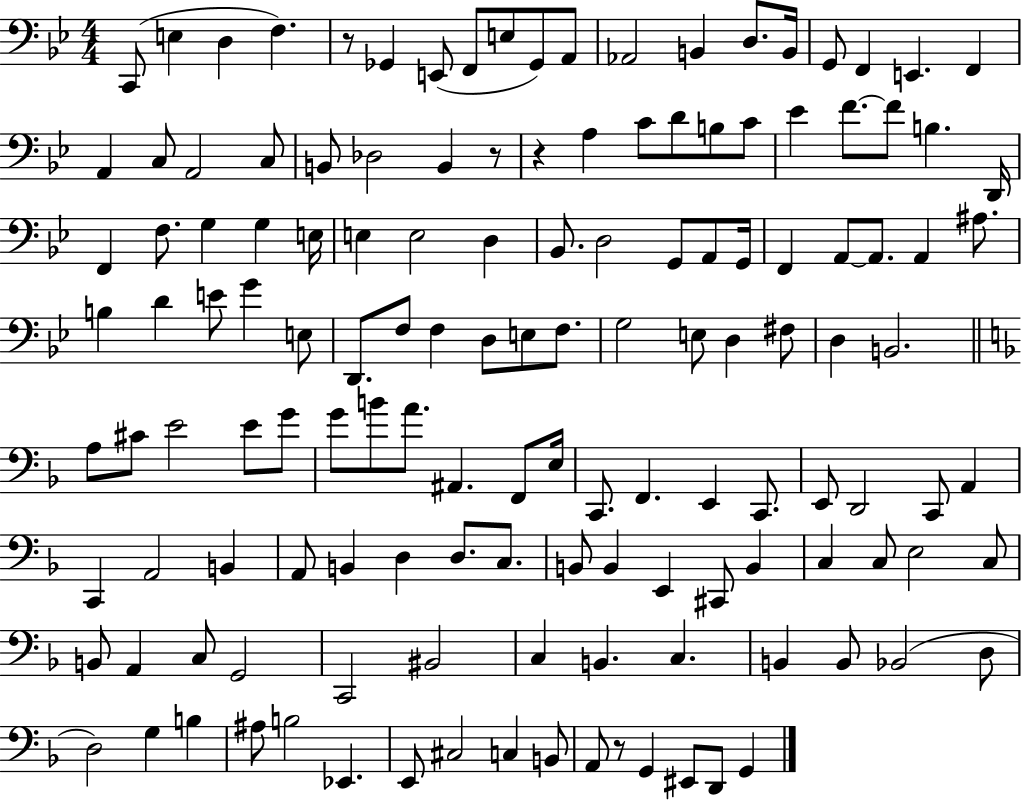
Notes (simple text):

C2/e E3/q D3/q F3/q. R/e Gb2/q E2/e F2/e E3/e Gb2/e A2/e Ab2/h B2/q D3/e. B2/s G2/e F2/q E2/q. F2/q A2/q C3/e A2/h C3/e B2/e Db3/h B2/q R/e R/q A3/q C4/e D4/e B3/e C4/e Eb4/q F4/e. F4/e B3/q. D2/s F2/q F3/e. G3/q G3/q E3/s E3/q E3/h D3/q Bb2/e. D3/h G2/e A2/e G2/s F2/q A2/e A2/e. A2/q A#3/e. B3/q D4/q E4/e G4/q E3/e D2/e. F3/e F3/q D3/e E3/e F3/e. G3/h E3/e D3/q F#3/e D3/q B2/h. A3/e C#4/e E4/h E4/e G4/e G4/e B4/e A4/e. A#2/q. F2/e E3/s C2/e. F2/q. E2/q C2/e. E2/e D2/h C2/e A2/q C2/q A2/h B2/q A2/e B2/q D3/q D3/e. C3/e. B2/e B2/q E2/q C#2/e B2/q C3/q C3/e E3/h C3/e B2/e A2/q C3/e G2/h C2/h B#2/h C3/q B2/q. C3/q. B2/q B2/e Bb2/h D3/e D3/h G3/q B3/q A#3/e B3/h Eb2/q. E2/e C#3/h C3/q B2/e A2/e R/e G2/q E#2/e D2/e G2/q